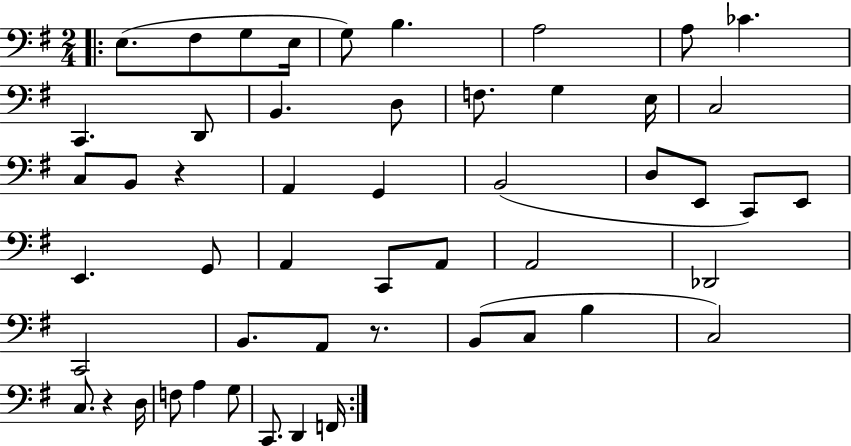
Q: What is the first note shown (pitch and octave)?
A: E3